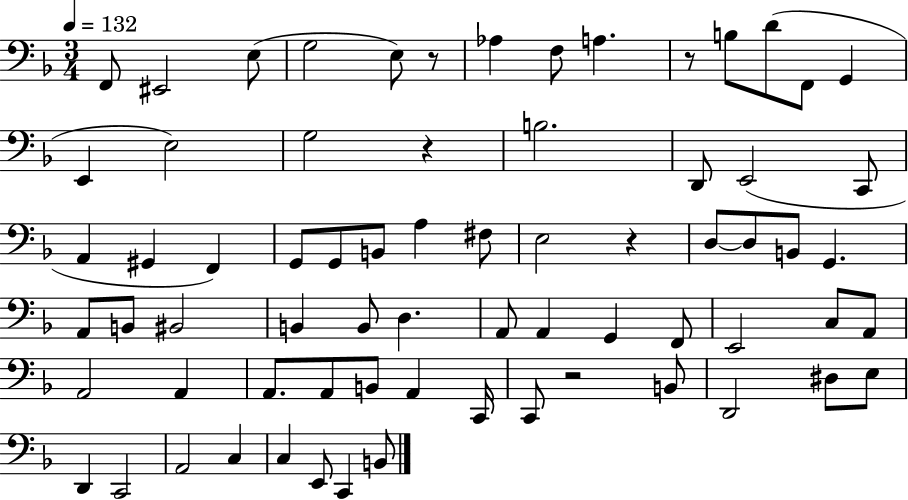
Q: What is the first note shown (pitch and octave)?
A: F2